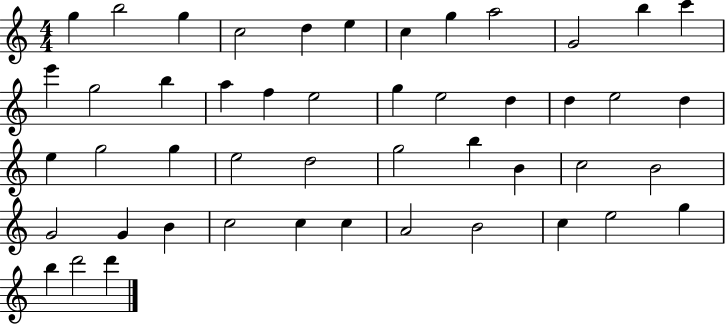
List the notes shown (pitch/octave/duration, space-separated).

G5/q B5/h G5/q C5/h D5/q E5/q C5/q G5/q A5/h G4/h B5/q C6/q E6/q G5/h B5/q A5/q F5/q E5/h G5/q E5/h D5/q D5/q E5/h D5/q E5/q G5/h G5/q E5/h D5/h G5/h B5/q B4/q C5/h B4/h G4/h G4/q B4/q C5/h C5/q C5/q A4/h B4/h C5/q E5/h G5/q B5/q D6/h D6/q